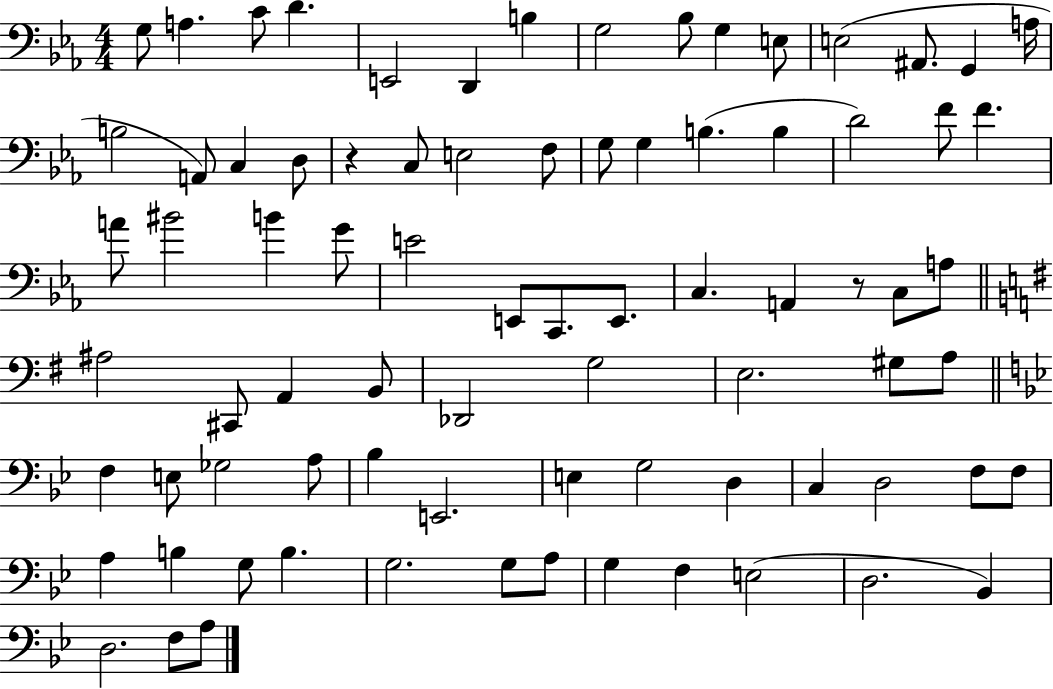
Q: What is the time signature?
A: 4/4